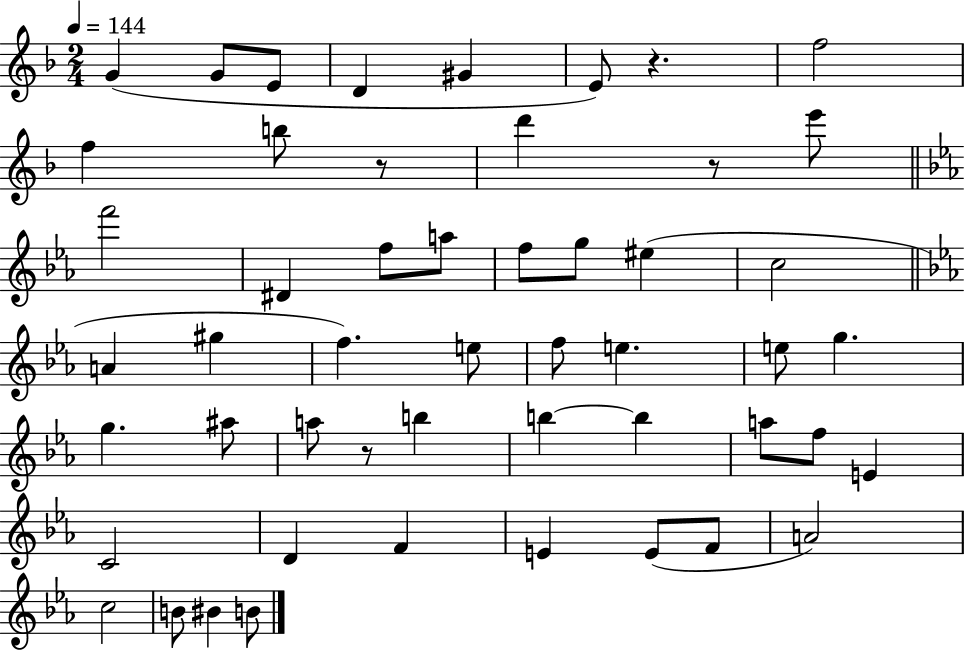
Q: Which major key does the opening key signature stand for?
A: F major